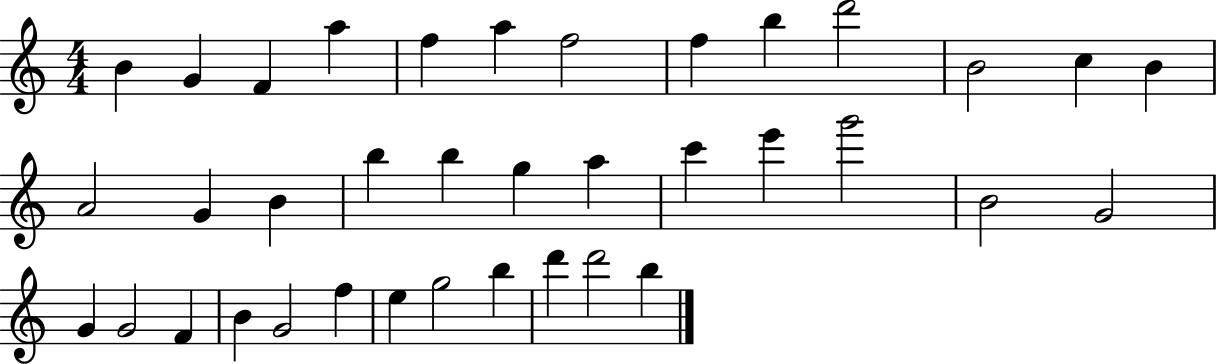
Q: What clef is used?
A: treble